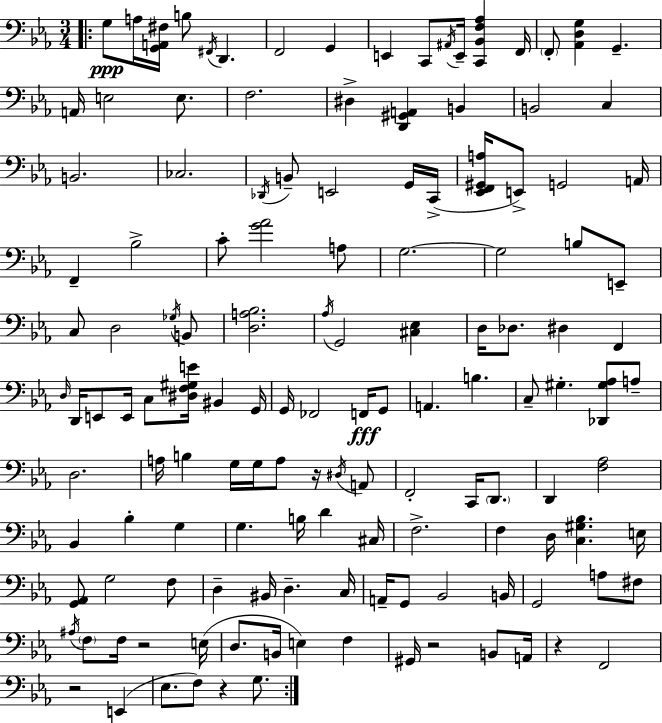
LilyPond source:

{
  \clef bass
  \numericTimeSignature
  \time 3/4
  \key c \minor
  \repeat volta 2 { \bar ".|:" g8\ppp a16 <g, a, fis>16 b8 \acciaccatura { fis,16 } d,4. | f,2 g,4 | e,4 c,8 \acciaccatura { ais,16 } e,16-- <c, bes, f aes>4 f,16 | \parenthesize f,8-. <aes, d g>4 g,4.-- | \break a,16 e2 e8. | f2. | dis4-> <d, gis, a,>4 b,4 | b,2 c4 | \break b,2. | ces2. | \acciaccatura { des,16 } b,8-- e,2 g,16 c,16->( | <ees, f, gis, a>16 e,8->) g,2 a,16 | \break f,4-- bes2-> | c'8-. <g' aes'>2 a8 | g2.~ | g2 b8 e,8-- | \break c8 d2 \acciaccatura { ges16 } b,8 | <d a bes>2. | \acciaccatura { aes16 } g,2 <cis ees>4 | d16 des8. dis4 f,4 | \break \grace { d16 } d,16 e,8 e,16 c8 <dis f gis e'>16 bis,4 g,16 | g,16 fes,2 f,16\fff g,8 | a,4. b4. | c8-- gis4.-. <des, gis aes>8 a8-- | \break d2. | a16 b4 g16 g16 a8 r16 \acciaccatura { dis16 } a,8 | f,2-. c,16 \parenthesize d,8. | d,4 <f aes>2 | \break bes,4 bes4-. g4 | g4. b16 d'4 cis16 | f2.-> | f4 d16 <c gis bes>4. e16 | \break <g, aes,>8 g2 f8 | d4-- bis,16 d4.-- c16 | a,16-- g,8 bes,2 b,16 | g,2 a8 fis8 | \break \acciaccatura { ais16 } \parenthesize f8 f16 r2 e16( | d8. b,16 e4) f4 | gis,16 r2 b,8 a,16 | r4 f,2 | \break r2 e,4( | ees8. f8) r4 g8. | }
}